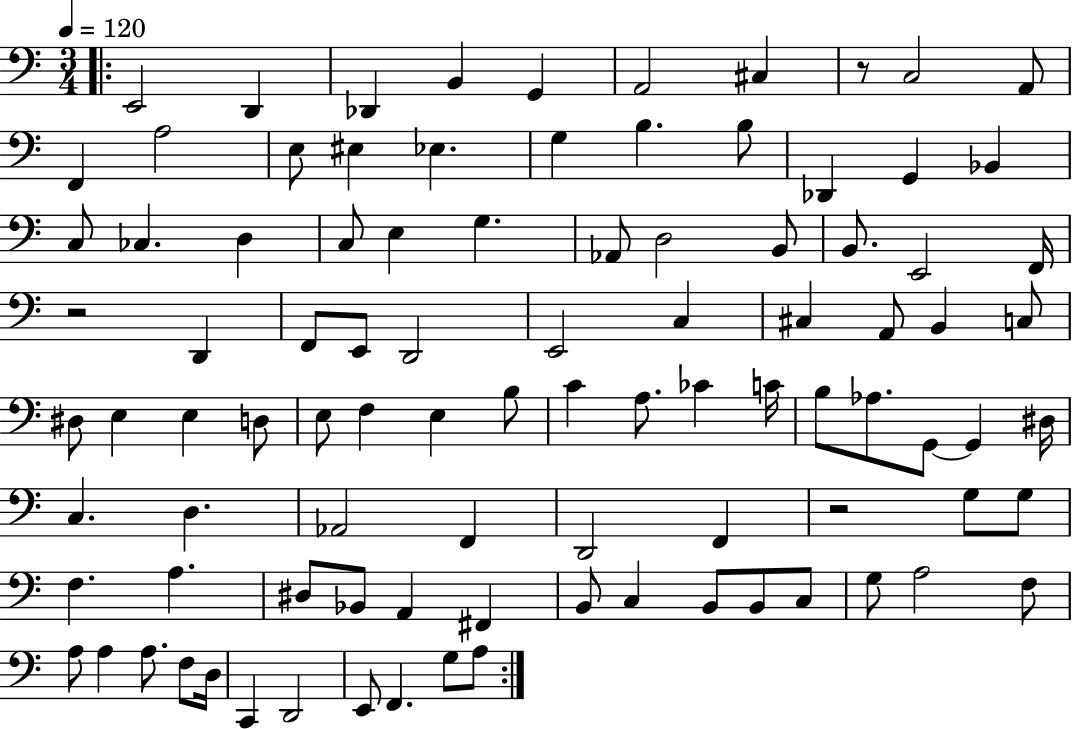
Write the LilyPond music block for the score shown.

{
  \clef bass
  \numericTimeSignature
  \time 3/4
  \key c \major
  \tempo 4 = 120
  \repeat volta 2 { \bar ".|:" e,2 d,4 | des,4 b,4 g,4 | a,2 cis4 | r8 c2 a,8 | \break f,4 a2 | e8 eis4 ees4. | g4 b4. b8 | des,4 g,4 bes,4 | \break c8 ces4. d4 | c8 e4 g4. | aes,8 d2 b,8 | b,8. e,2 f,16 | \break r2 d,4 | f,8 e,8 d,2 | e,2 c4 | cis4 a,8 b,4 c8 | \break dis8 e4 e4 d8 | e8 f4 e4 b8 | c'4 a8. ces'4 c'16 | b8 aes8. g,8~ g,4 dis16 | \break c4. d4. | aes,2 f,4 | d,2 f,4 | r2 g8 g8 | \break f4. a4. | dis8 bes,8 a,4 fis,4 | b,8 c4 b,8 b,8 c8 | g8 a2 f8 | \break a8 a4 a8. f8 d16 | c,4 d,2 | e,8 f,4. g8 a8 | }
}